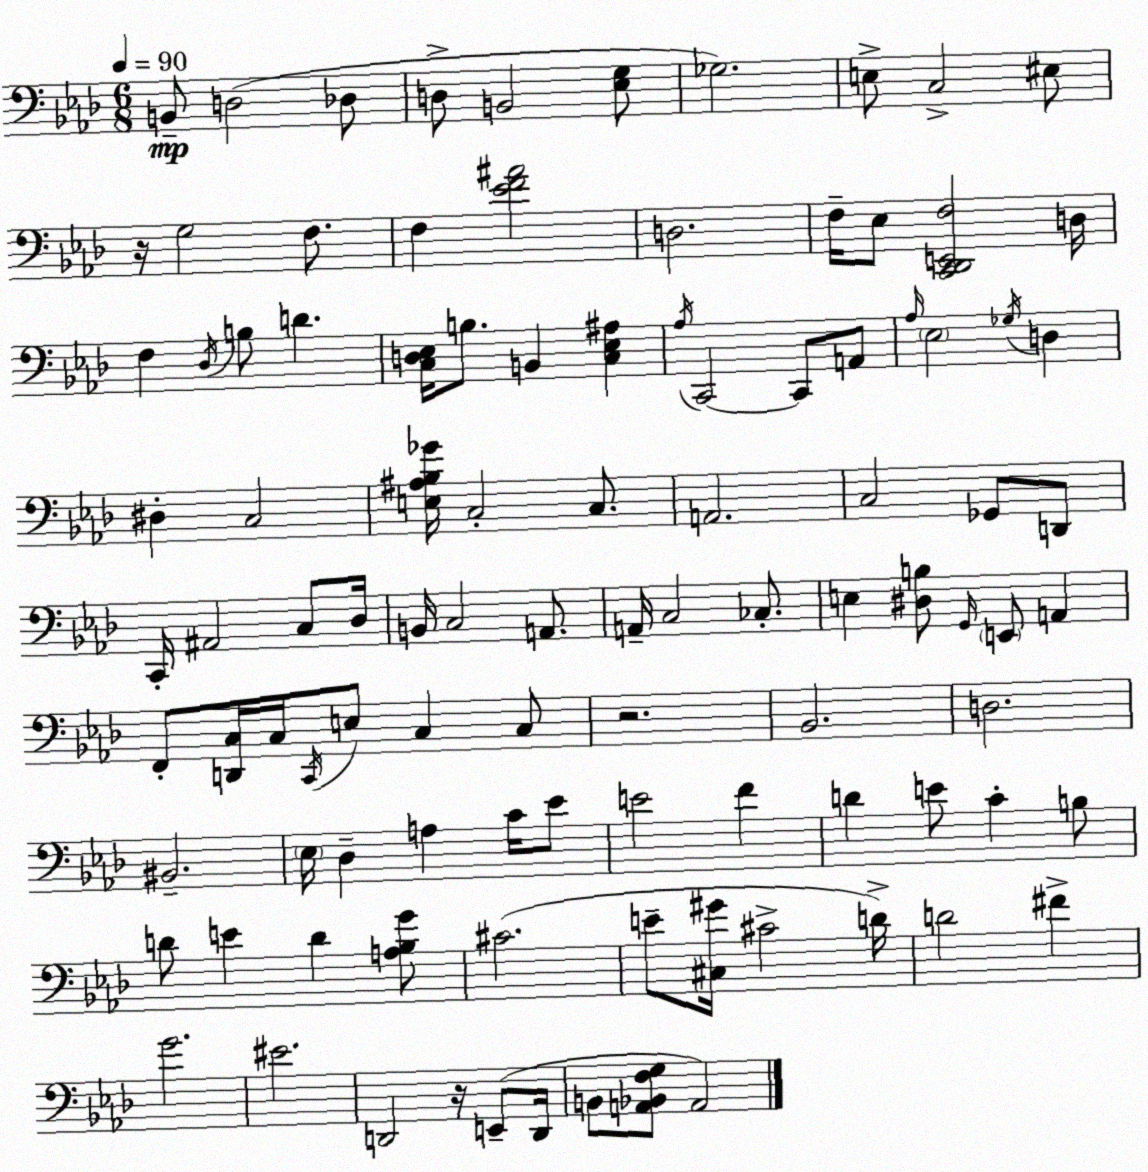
X:1
T:
M:6/8
L:1/8
Q:1/4=90
K:Ab clef=bass
!mp!!tenuto!=B,, (=D,4 _D, | !accent!=D, =B,,4 [E,G,] | _G,6) | !accent!=E, !accent!C,4 ^E, |
z/2 G,4 F,3/2 | F,2 [EF^A]4 | =D,6 | !tenuto!F,/2 E, [C,,D,,=E,,F,]4 =D,/2 |
F,2 {/D,/2} =B, =D3 | [C,=D,E,]/2 =B,3/2 =B,,2 [C,E,^A,]2 | {/A,/2} C,,4- C,, =A,, | {A,/2} E,4 {/_G,/2} =D,2 |
.^D,2 C,4 | [=E,^A,B,_G]/2 .C,4 C,3/2 | =A,,6 | C,4 _G,, =D,, |
.C,,/2 ^A,,4 C, D,/2 | =B,,/2 C,4 =A,,3/2 | !tenuto!=A,,/2 C,4 ._C,3/2 | =E,2 [^D,=B,] {G,,/2} =E,, =A,,2 |
.F,, [=D,,C,]/2 C,/2 {/C,,/2} =E, C,2 C, | z6 | B,,6 | =D,6 |
!tenuto!^B,,6 | E,/2 !tenuto!D,2 =A,2 C/2 E | =E4 F2 | =D2 =E .C2 =B, |
=D =E2 =D2 [=A,B,G] | (^C6 | !tenuto!=E [^C,^G]/2 !accent!^C4 !accent!=D/2) | =D4 !accent!^F2 |
G6 | ^E6 | =D,,4 z/2 (!tenuto!=E,, =D,,/2 | =B,, [=A,,_B,,F,G,] =A,,4) |]